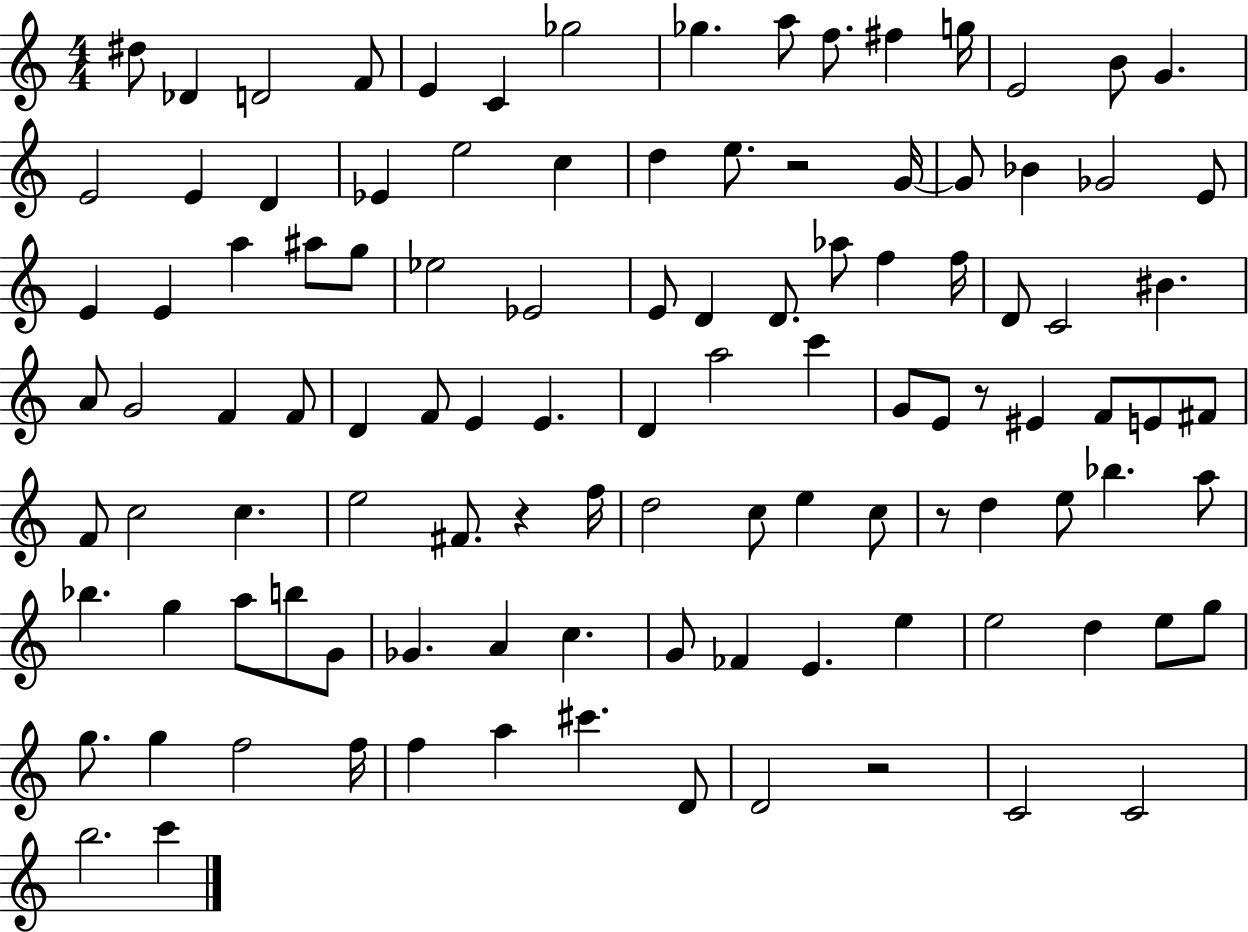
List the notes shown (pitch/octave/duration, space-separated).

D#5/e Db4/q D4/h F4/e E4/q C4/q Gb5/h Gb5/q. A5/e F5/e. F#5/q G5/s E4/h B4/e G4/q. E4/h E4/q D4/q Eb4/q E5/h C5/q D5/q E5/e. R/h G4/s G4/e Bb4/q Gb4/h E4/e E4/q E4/q A5/q A#5/e G5/e Eb5/h Eb4/h E4/e D4/q D4/e. Ab5/e F5/q F5/s D4/e C4/h B#4/q. A4/e G4/h F4/q F4/e D4/q F4/e E4/q E4/q. D4/q A5/h C6/q G4/e E4/e R/e E#4/q F4/e E4/e F#4/e F4/e C5/h C5/q. E5/h F#4/e. R/q F5/s D5/h C5/e E5/q C5/e R/e D5/q E5/e Bb5/q. A5/e Bb5/q. G5/q A5/e B5/e G4/e Gb4/q. A4/q C5/q. G4/e Fb4/q E4/q. E5/q E5/h D5/q E5/e G5/e G5/e. G5/q F5/h F5/s F5/q A5/q C#6/q. D4/e D4/h R/h C4/h C4/h B5/h. C6/q